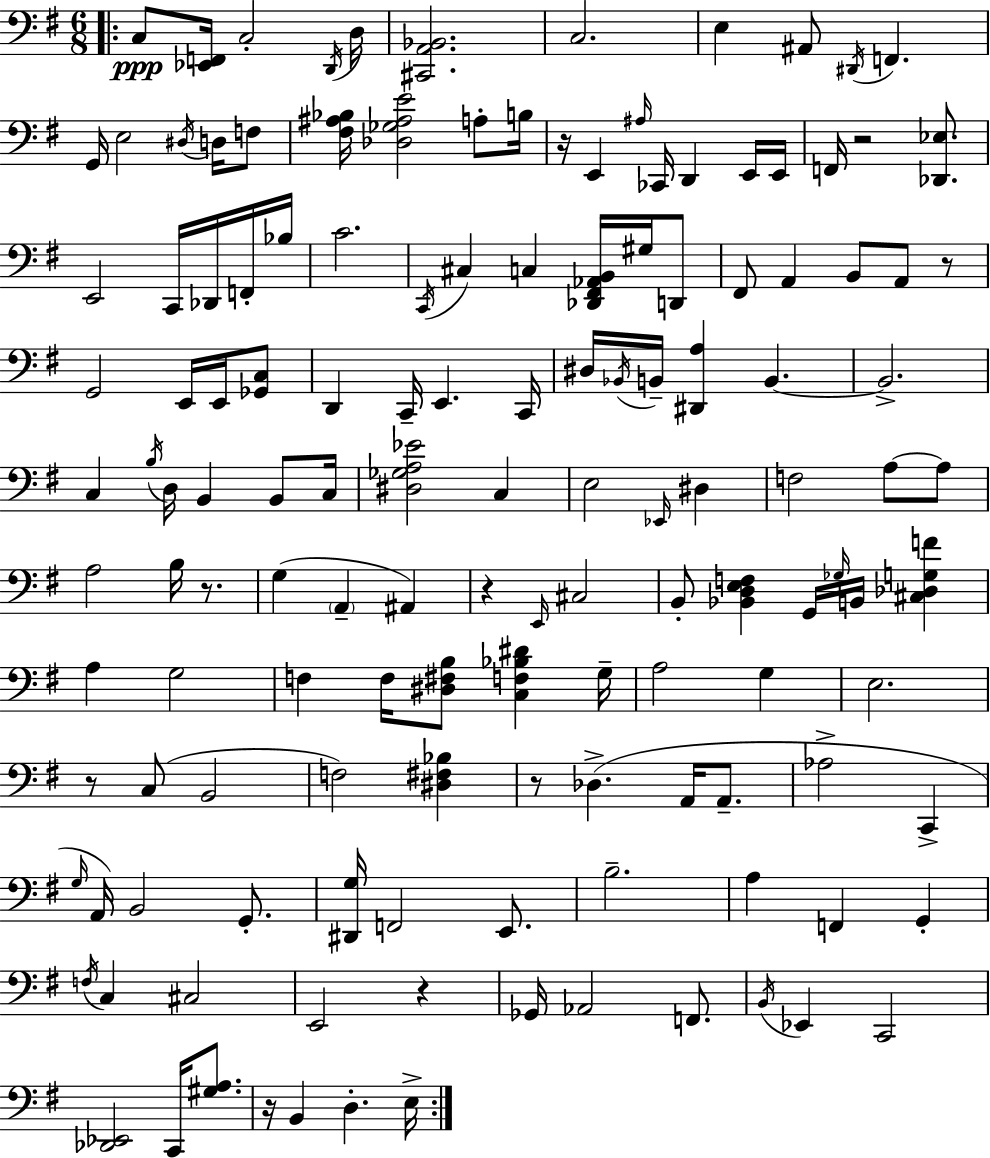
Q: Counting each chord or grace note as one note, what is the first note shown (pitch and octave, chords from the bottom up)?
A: C3